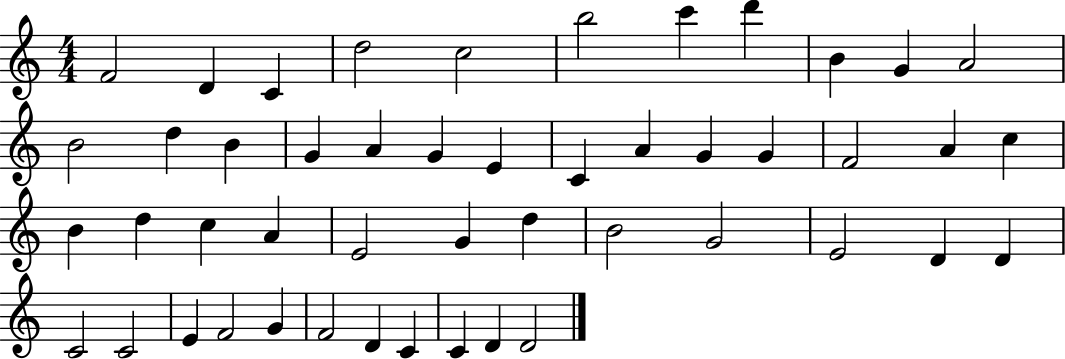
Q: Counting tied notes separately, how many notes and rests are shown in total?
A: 48